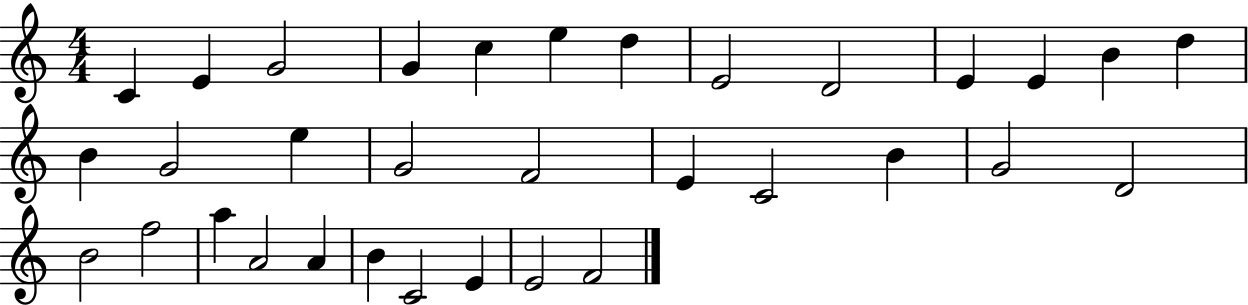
{
  \clef treble
  \numericTimeSignature
  \time 4/4
  \key c \major
  c'4 e'4 g'2 | g'4 c''4 e''4 d''4 | e'2 d'2 | e'4 e'4 b'4 d''4 | \break b'4 g'2 e''4 | g'2 f'2 | e'4 c'2 b'4 | g'2 d'2 | \break b'2 f''2 | a''4 a'2 a'4 | b'4 c'2 e'4 | e'2 f'2 | \break \bar "|."
}